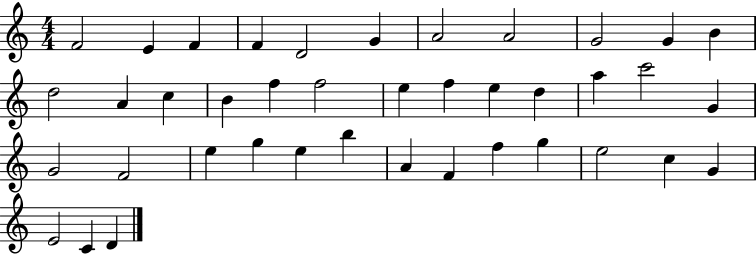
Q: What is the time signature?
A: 4/4